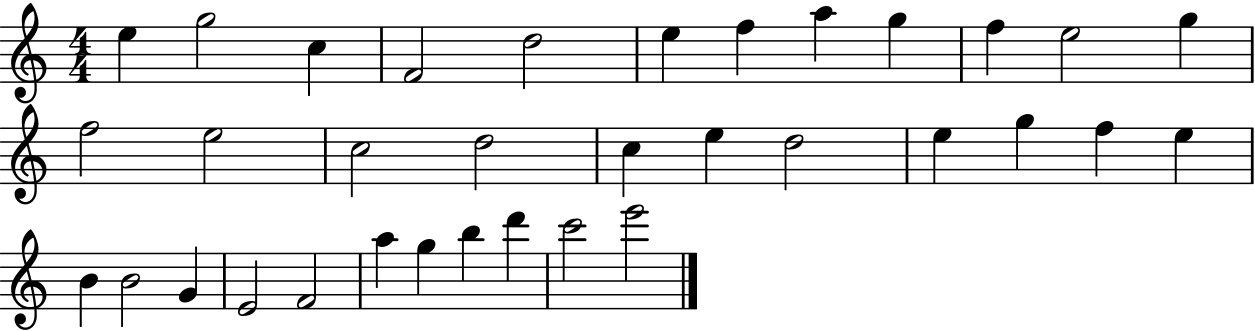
{
  \clef treble
  \numericTimeSignature
  \time 4/4
  \key c \major
  e''4 g''2 c''4 | f'2 d''2 | e''4 f''4 a''4 g''4 | f''4 e''2 g''4 | \break f''2 e''2 | c''2 d''2 | c''4 e''4 d''2 | e''4 g''4 f''4 e''4 | \break b'4 b'2 g'4 | e'2 f'2 | a''4 g''4 b''4 d'''4 | c'''2 e'''2 | \break \bar "|."
}